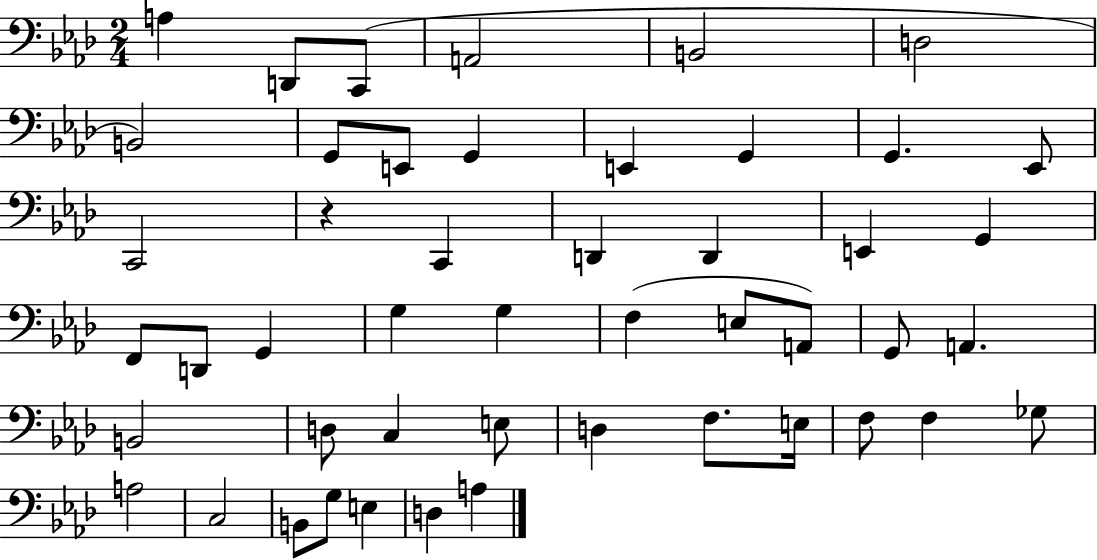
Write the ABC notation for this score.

X:1
T:
M:2/4
L:1/8
K:Ab clef=bass
=A,2 =D,, (C,, | =A,,4 | =B,,4 | =D,4 |
=B,,4) | G,, =E,, G,,2 | =E,,2 G,,2 | G,,3 E,, |
C,,4 | z2 C,,2 | =D,,2 =D,,2 | =E,,2 G,,2 |
F,, =D,, G,,2 | G,2 G,2 | (F,2 =E, =A,,) | G,, =A,,3 |
=B,,4 | =D, C,2 =E, | =D,2 F,3/2 =E,/2 | F, F,2 _G, |
=A,4 | C,4 | =B,, G, =E,2 | =D,2 =A,2 |]